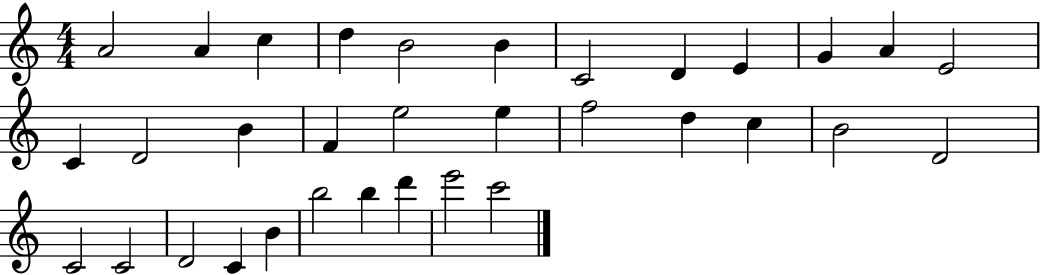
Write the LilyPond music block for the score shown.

{
  \clef treble
  \numericTimeSignature
  \time 4/4
  \key c \major
  a'2 a'4 c''4 | d''4 b'2 b'4 | c'2 d'4 e'4 | g'4 a'4 e'2 | \break c'4 d'2 b'4 | f'4 e''2 e''4 | f''2 d''4 c''4 | b'2 d'2 | \break c'2 c'2 | d'2 c'4 b'4 | b''2 b''4 d'''4 | e'''2 c'''2 | \break \bar "|."
}